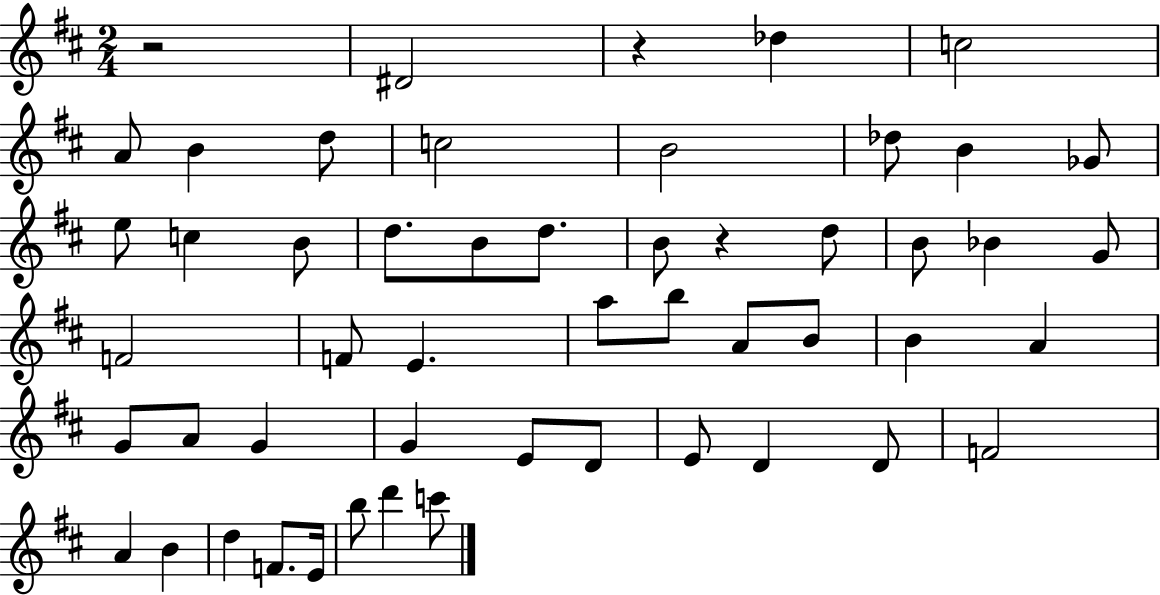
{
  \clef treble
  \numericTimeSignature
  \time 2/4
  \key d \major
  r2 | dis'2 | r4 des''4 | c''2 | \break a'8 b'4 d''8 | c''2 | b'2 | des''8 b'4 ges'8 | \break e''8 c''4 b'8 | d''8. b'8 d''8. | b'8 r4 d''8 | b'8 bes'4 g'8 | \break f'2 | f'8 e'4. | a''8 b''8 a'8 b'8 | b'4 a'4 | \break g'8 a'8 g'4 | g'4 e'8 d'8 | e'8 d'4 d'8 | f'2 | \break a'4 b'4 | d''4 f'8. e'16 | b''8 d'''4 c'''8 | \bar "|."
}